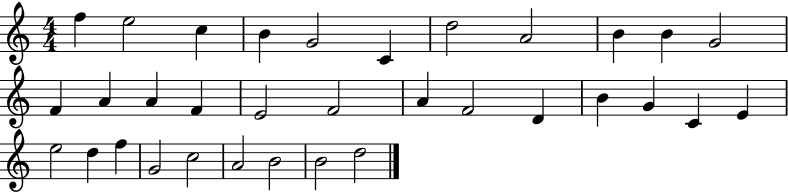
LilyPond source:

{
  \clef treble
  \numericTimeSignature
  \time 4/4
  \key c \major
  f''4 e''2 c''4 | b'4 g'2 c'4 | d''2 a'2 | b'4 b'4 g'2 | \break f'4 a'4 a'4 f'4 | e'2 f'2 | a'4 f'2 d'4 | b'4 g'4 c'4 e'4 | \break e''2 d''4 f''4 | g'2 c''2 | a'2 b'2 | b'2 d''2 | \break \bar "|."
}